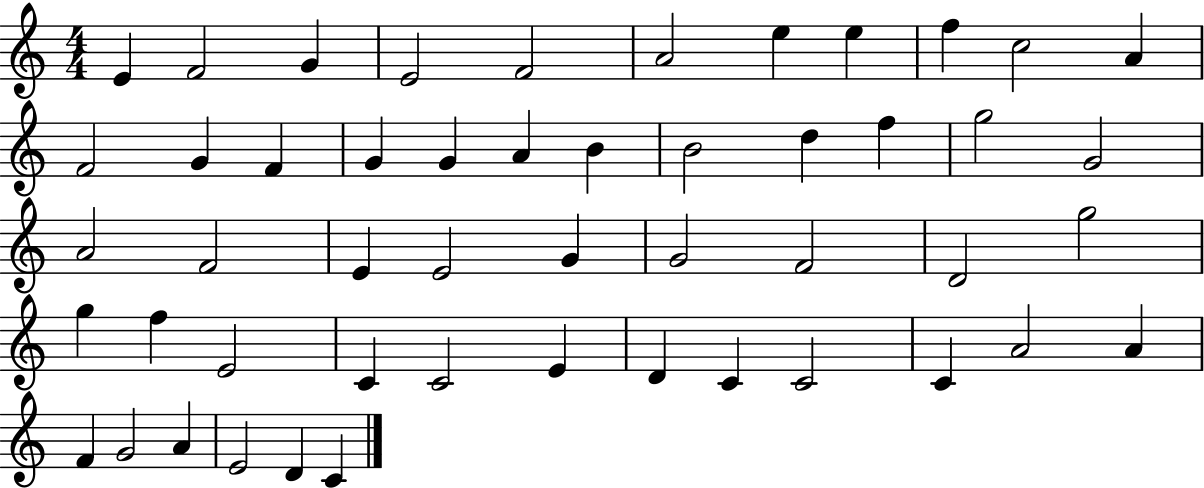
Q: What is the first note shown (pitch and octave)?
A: E4